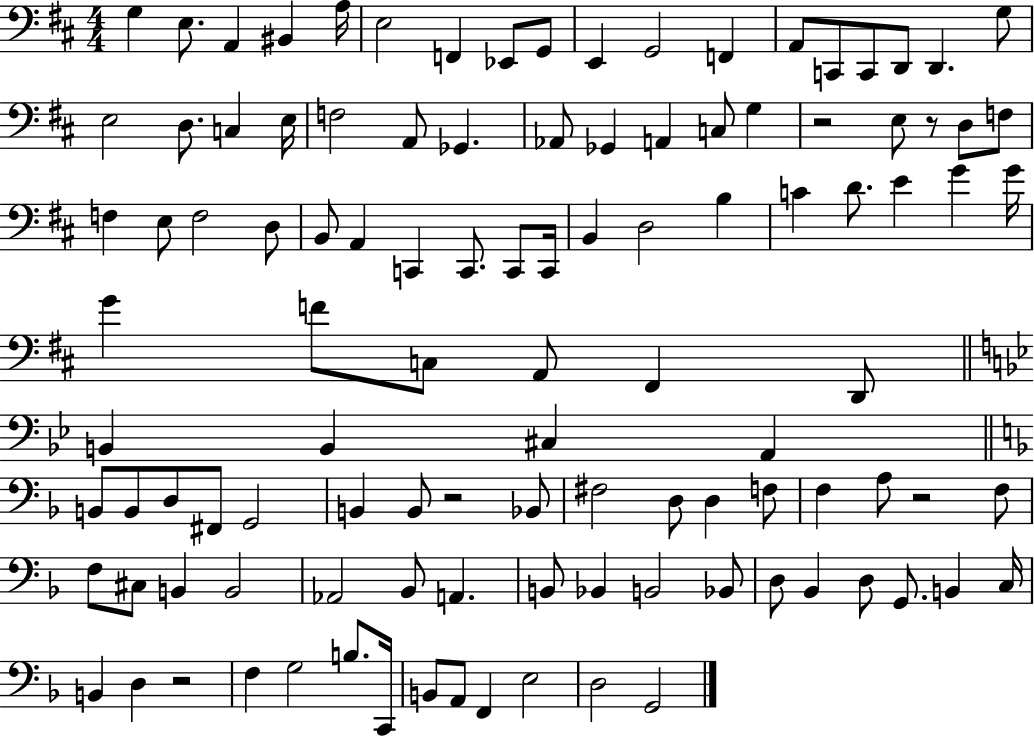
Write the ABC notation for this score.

X:1
T:
M:4/4
L:1/8
K:D clef=bass
G,2 E,3/2 A,,2 ^B,,2 A,/2 | E,4 =F,,2 _E,, G,, | E,,2 G,,4 =F,,2 | A,, =C,, =C,, D,, D,,3 G, |
E,4 D,3/2 =C,2 E,/2 | =F,4 A,, _G,,3 | _A,, _G,,2 =A,,2 =C, =G,2 | z4 E, z D, =F, |
=F,2 E, =F,4 D, | B,, A,,2 =C,,2 =C,,3/2 =C,, =C,,/2 | B,,2 D,4 B,2 | =C2 D3/2 E2 G2 G/2 |
G2 =F =C, A,, ^F,,2 D,, ||
K:Bb clef=bass
=B,,2 =B,,2 ^C,2 A,,2 ||
K:F clef=bass
=B,, =B,, D, ^F,, G,,4 | =B,,2 =B,, z4 _B,, | ^F,4 D, D,2 =F, | F,2 A, z4 F, |
F, ^C, =B,,2 =B,,4 | _A,,4 B,, =A,,3 | =B,, _B,,2 =B,,4 _B,, | D, B,,2 D, G,,3/2 =B,,2 C,/2 |
=B,,2 D,2 z4 | F,2 G,4 =B,3/2 C,,/2 | =B,, A,, F,,2 E,4 | D,4 G,,4 |]